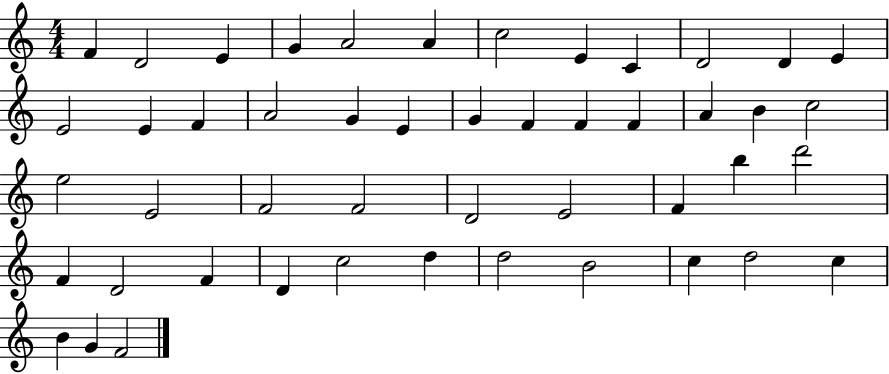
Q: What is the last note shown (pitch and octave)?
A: F4